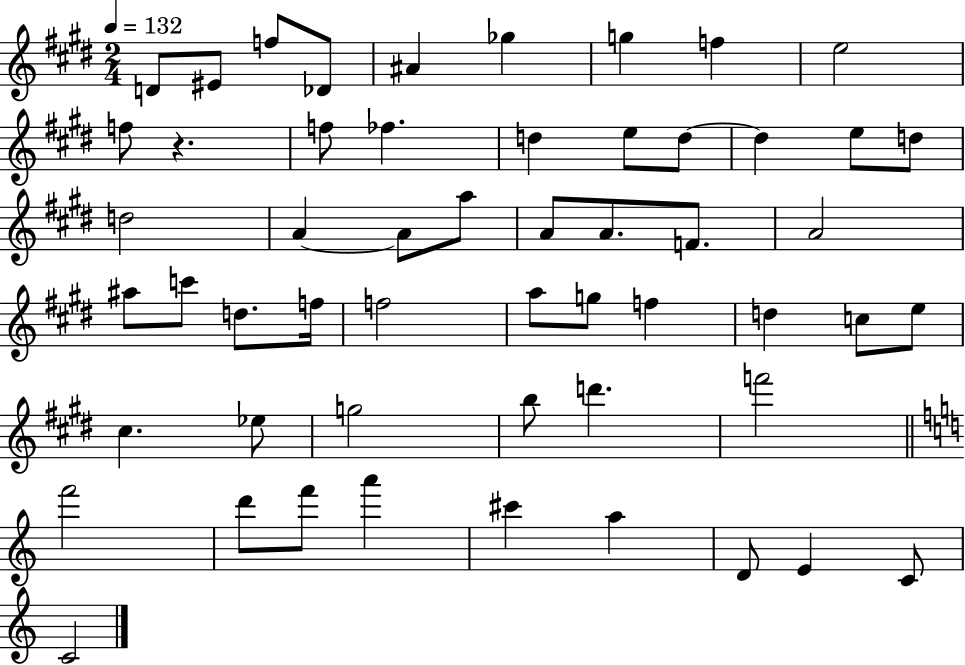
X:1
T:
M:2/4
L:1/8
Q:1/4=132
K:E
=D ^E =f _D | ^A2 _g2 | =g2 =f2 | e4 |
=f z3 | =f _f3 | =d2 e =d- | =d2 e =d |
=d4 | A2- A a | A A3/2 =F3/2 | A4 |
^a =c' =d3/2 =f/2 | =f4 | a =g =f2 | =d2 =c e |
c3 _e | =g4 | b =d'3 | =f'4 ||
K:C
f'4 | d' f' a'2 | ^c'2 a2 | D E2 C |
C4 |]